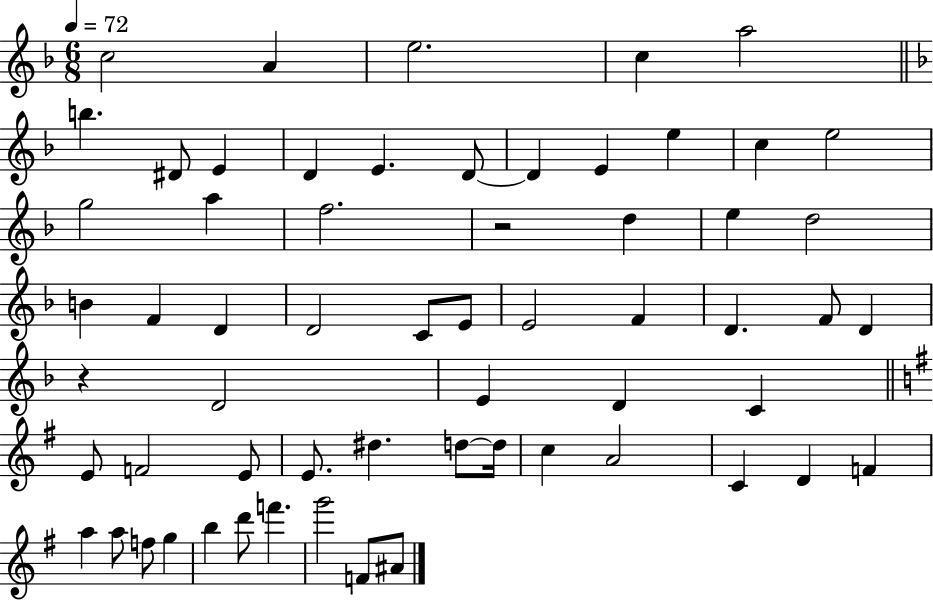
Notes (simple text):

C5/h A4/q E5/h. C5/q A5/h B5/q. D#4/e E4/q D4/q E4/q. D4/e D4/q E4/q E5/q C5/q E5/h G5/h A5/q F5/h. R/h D5/q E5/q D5/h B4/q F4/q D4/q D4/h C4/e E4/e E4/h F4/q D4/q. F4/e D4/q R/q D4/h E4/q D4/q C4/q E4/e F4/h E4/e E4/e. D#5/q. D5/e D5/s C5/q A4/h C4/q D4/q F4/q A5/q A5/e F5/e G5/q B5/q D6/e F6/q. G6/h F4/e A#4/e